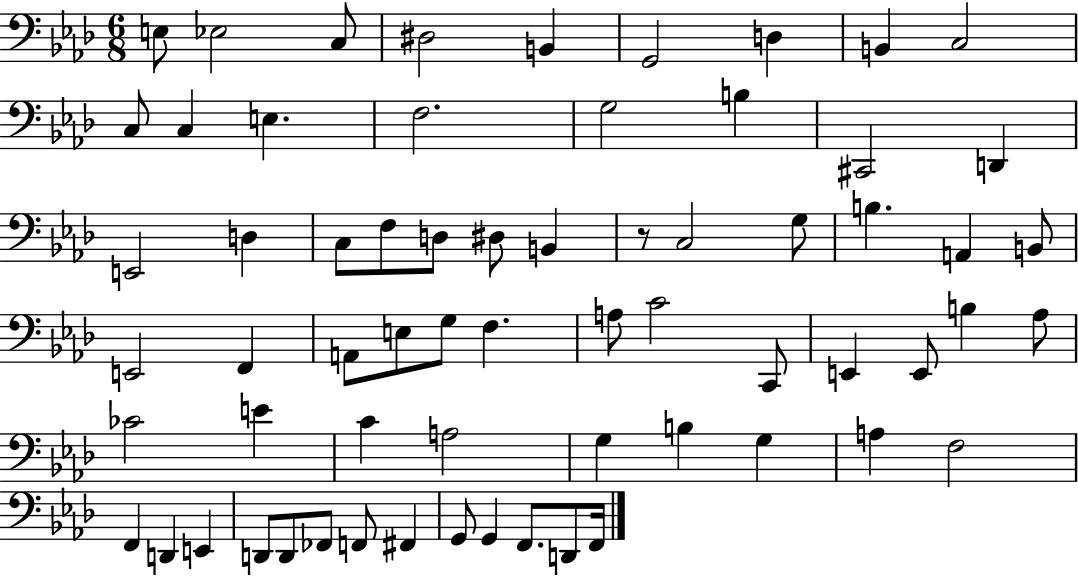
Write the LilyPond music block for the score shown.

{
  \clef bass
  \numericTimeSignature
  \time 6/8
  \key aes \major
  e8 ees2 c8 | dis2 b,4 | g,2 d4 | b,4 c2 | \break c8 c4 e4. | f2. | g2 b4 | cis,2 d,4 | \break e,2 d4 | c8 f8 d8 dis8 b,4 | r8 c2 g8 | b4. a,4 b,8 | \break e,2 f,4 | a,8 e8 g8 f4. | a8 c'2 c,8 | e,4 e,8 b4 aes8 | \break ces'2 e'4 | c'4 a2 | g4 b4 g4 | a4 f2 | \break f,4 d,4 e,4 | d,8 d,8 fes,8 f,8 fis,4 | g,8 g,4 f,8. d,8 f,16 | \bar "|."
}